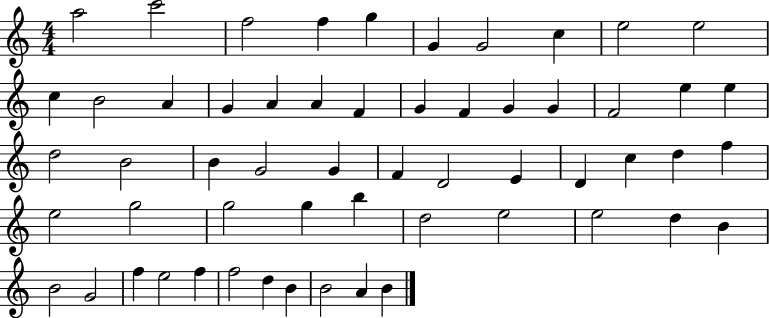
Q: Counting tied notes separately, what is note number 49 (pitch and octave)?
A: F5